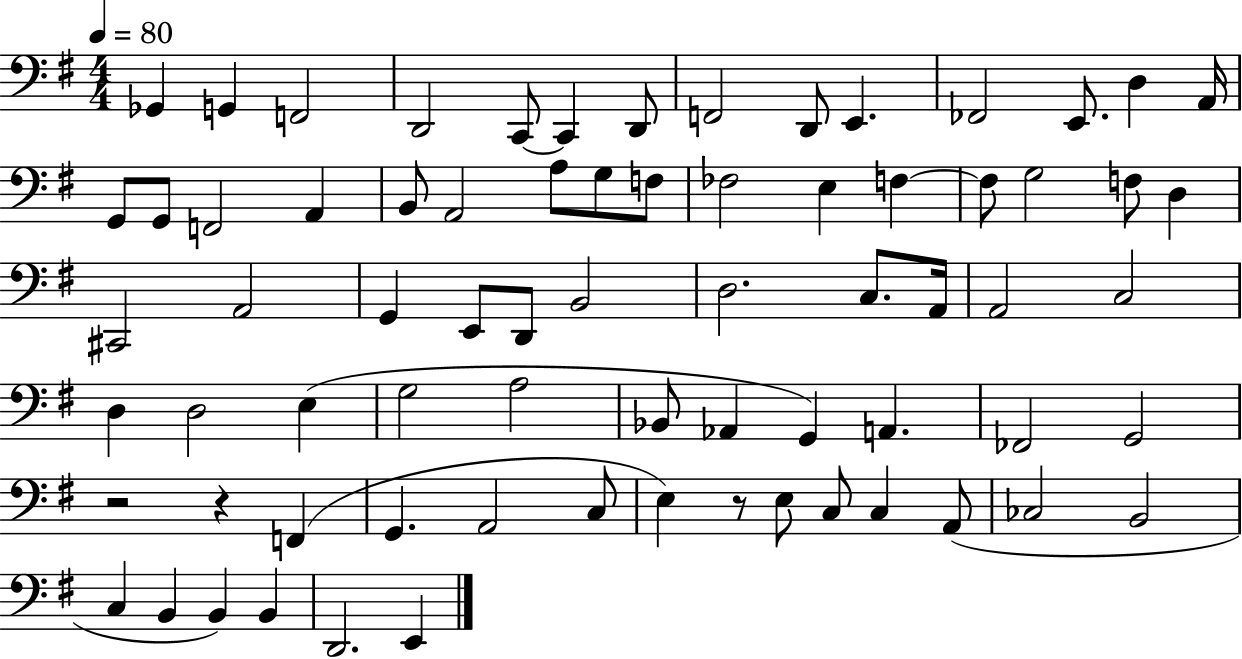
Gb2/q G2/q F2/h D2/h C2/e C2/q D2/e F2/h D2/e E2/q. Fb2/h E2/e. D3/q A2/s G2/e G2/e F2/h A2/q B2/e A2/h A3/e G3/e F3/e Fb3/h E3/q F3/q F3/e G3/h F3/e D3/q C#2/h A2/h G2/q E2/e D2/e B2/h D3/h. C3/e. A2/s A2/h C3/h D3/q D3/h E3/q G3/h A3/h Bb2/e Ab2/q G2/q A2/q. Fb2/h G2/h R/h R/q F2/q G2/q. A2/h C3/e E3/q R/e E3/e C3/e C3/q A2/e Cb3/h B2/h C3/q B2/q B2/q B2/q D2/h. E2/q